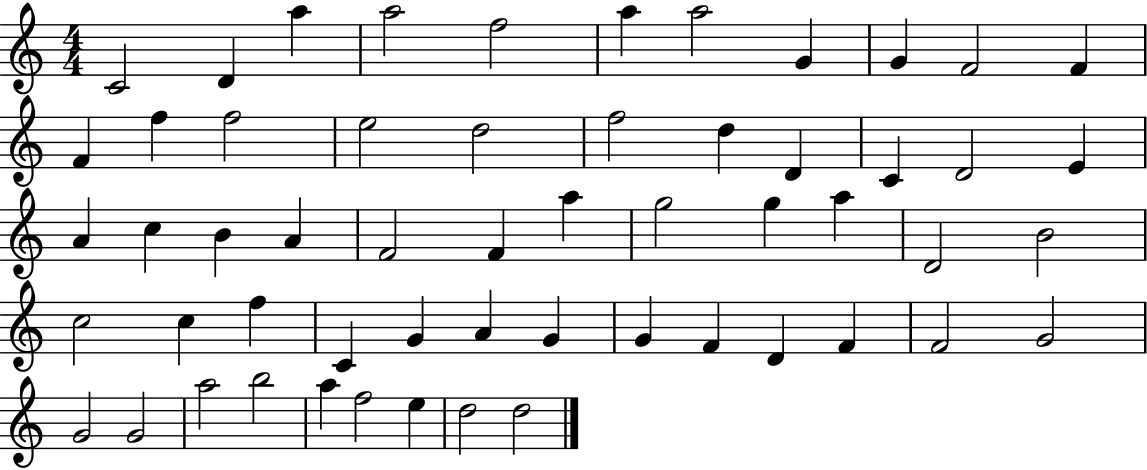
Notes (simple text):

C4/h D4/q A5/q A5/h F5/h A5/q A5/h G4/q G4/q F4/h F4/q F4/q F5/q F5/h E5/h D5/h F5/h D5/q D4/q C4/q D4/h E4/q A4/q C5/q B4/q A4/q F4/h F4/q A5/q G5/h G5/q A5/q D4/h B4/h C5/h C5/q F5/q C4/q G4/q A4/q G4/q G4/q F4/q D4/q F4/q F4/h G4/h G4/h G4/h A5/h B5/h A5/q F5/h E5/q D5/h D5/h